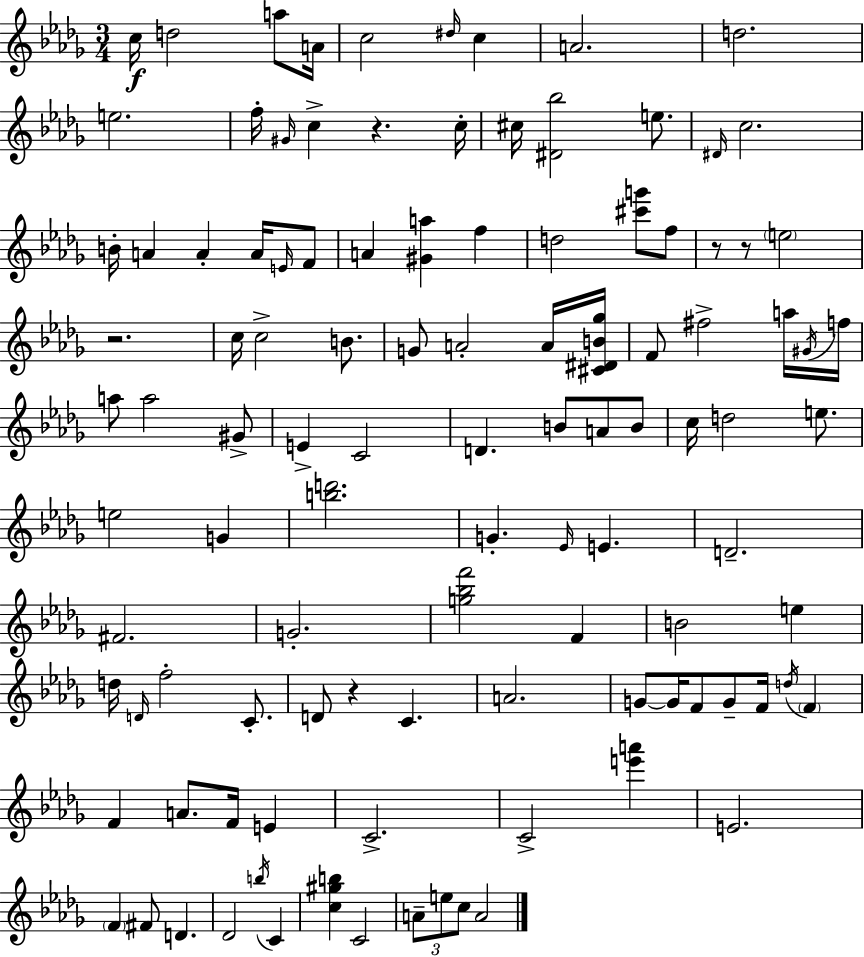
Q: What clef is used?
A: treble